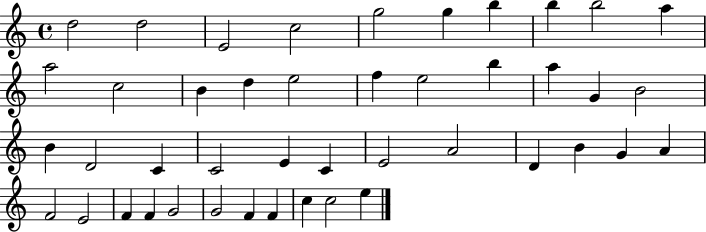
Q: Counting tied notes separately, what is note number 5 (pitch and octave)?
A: G5